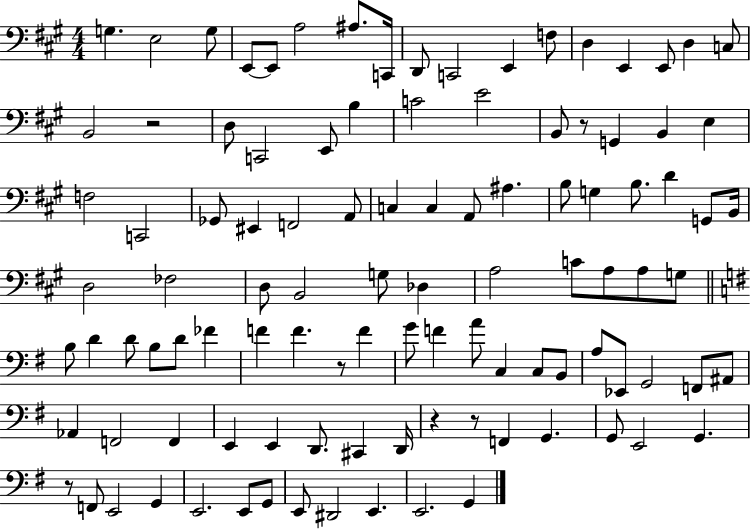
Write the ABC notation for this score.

X:1
T:
M:4/4
L:1/8
K:A clef=bass
=G,3 E,4 =G, | E,,- E,, A,4 ^A,3/2 =C,,/2 | D,, =C,,4 E,,2 =F, | D,2 E,,2 E,, D,2 =C, |
B,,4 z4 | D, =C,,4 E,, B,2 | =C4 E4 | B,, z =G,,2 B,,2 E,2 |
=F,4 =C,,4 | _G,, ^E,,2 =F,,4 A,, | =C,2 =C,2 A,, ^A,3 | B, =G,2 B,3/2 D2 =G,, B,,/2 |
D,4 _F,4 | D, B,,4 =G, _D,2 | A,4 =C A, A, =G, ||
K:G clef=bass
B, D2 D B, D _F2 | =F2 =F3 z =F2 | G =F2 A C,2 C, B,, | A, _E,, G,,4 =F,, ^A,, |
_A,,2 =F,,4 =F,,2 | E,,2 E,,2 D,,3/2 ^C,,2 D,,/2 | z2 z =F,,2 G,,3 | G,, E,,4 G,,3 |
z =F,, E,,4 G,,2 | E,,6 E,, G,, | E,, ^D,,4 E,,3 | E,,6 G,,2 |]